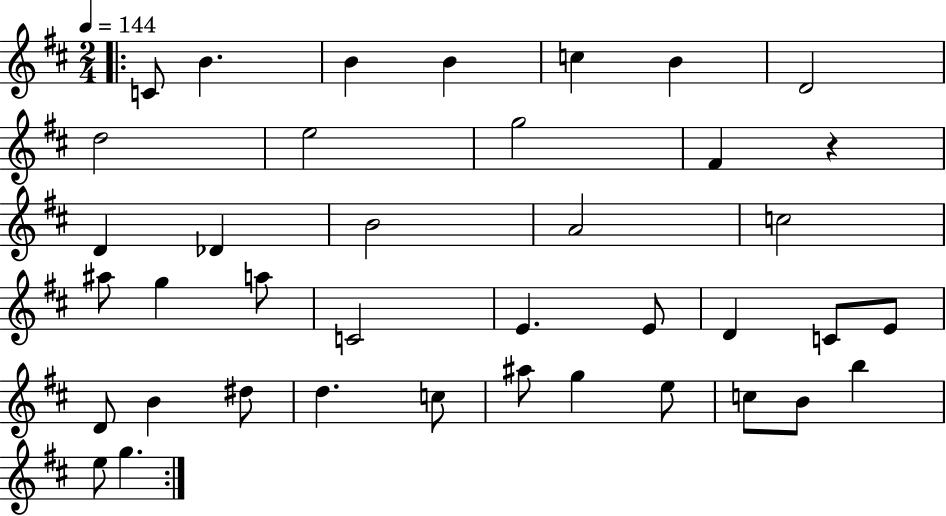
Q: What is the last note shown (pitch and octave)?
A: G5